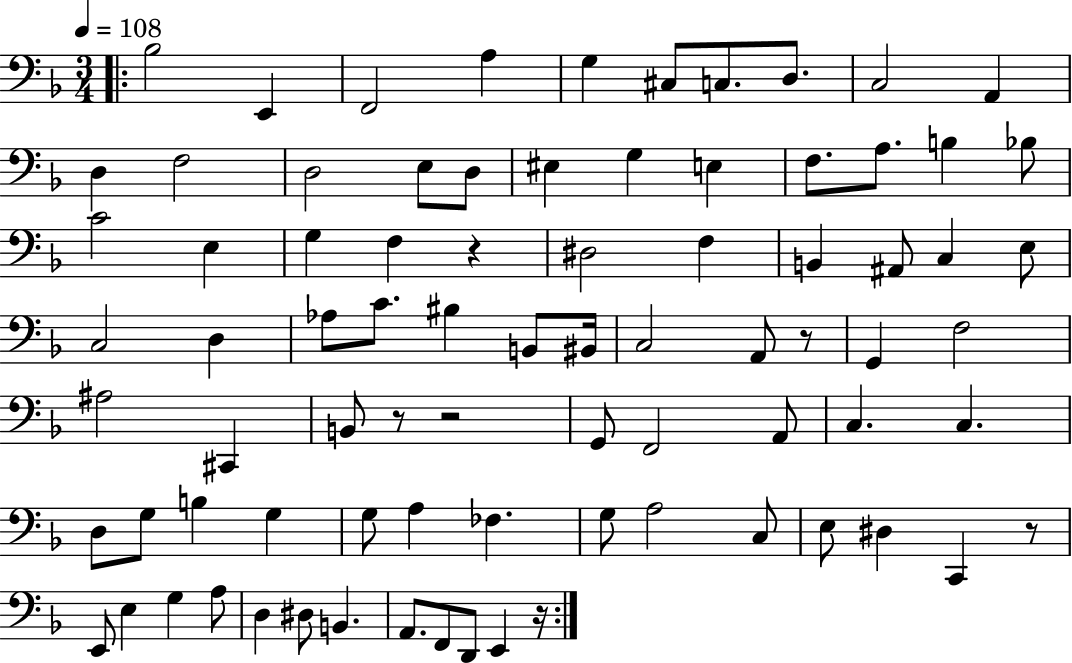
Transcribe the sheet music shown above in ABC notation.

X:1
T:
M:3/4
L:1/8
Q:1/4=108
K:F clef=bass
|: B,4 E,,2 | F,,4 A,2 | G,2 ^C, =C,3/2 D,3/2 | C,4 A,,2 |
D,2 F,4 | D,4 E, D, | ^E,2 G,2 =E,2 | F,3/2 A,3/2 =B,2 _B, |
C4 E,2 | G,2 F,2 z2 | ^D,4 F,2 | =B,,2 ^A,, C,2 E, |
C,4 D,2 | _A, C3/2 ^B,2 =B,, ^B,,/2 | C,4 A,, z | G,,2 F,4 |
^A,4 ^C,,2 | =B,, z z4 | G,, F,,4 A,, | C,3 C,3 |
D, G, =B,2 G,2 | G, A,2 _F,3 | G, A,4 C, | E, ^D,2 C,,2 z |
E,, E,2 G,2 A, | D,2 ^D, =B,,3 | A,,3/2 F,, D,, E,,2 z/2 :|